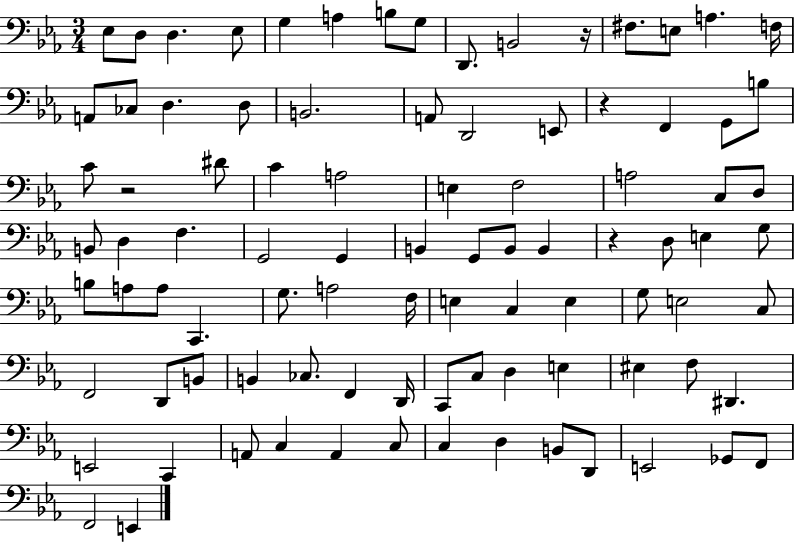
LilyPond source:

{
  \clef bass
  \numericTimeSignature
  \time 3/4
  \key ees \major
  ees8 d8 d4. ees8 | g4 a4 b8 g8 | d,8. b,2 r16 | fis8. e8 a4. f16 | \break a,8 ces8 d4. d8 | b,2. | a,8 d,2 e,8 | r4 f,4 g,8 b8 | \break c'8 r2 dis'8 | c'4 a2 | e4 f2 | a2 c8 d8 | \break b,8 d4 f4. | g,2 g,4 | b,4 g,8 b,8 b,4 | r4 d8 e4 g8 | \break b8 a8 a8 c,4. | g8. a2 f16 | e4 c4 e4 | g8 e2 c8 | \break f,2 d,8 b,8 | b,4 ces8. f,4 d,16 | c,8 c8 d4 e4 | eis4 f8 dis,4. | \break e,2 c,4 | a,8 c4 a,4 c8 | c4 d4 b,8 d,8 | e,2 ges,8 f,8 | \break f,2 e,4 | \bar "|."
}